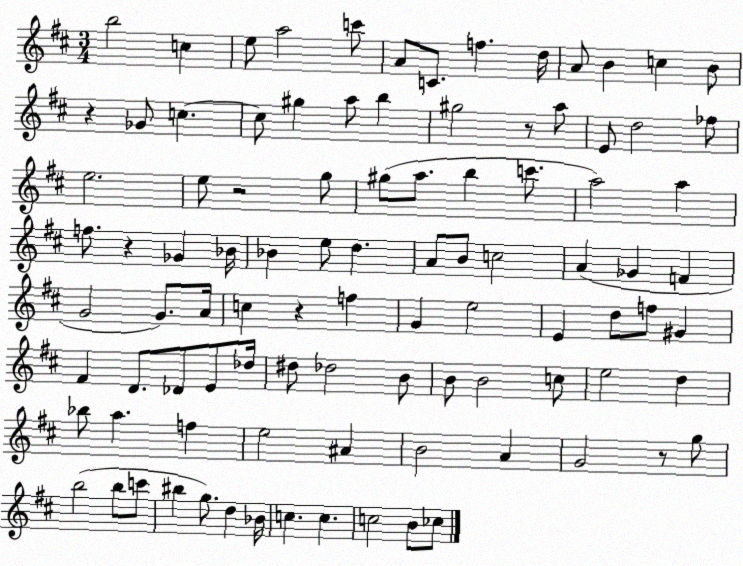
X:1
T:
M:3/4
L:1/8
K:D
b4 =c2 | e a4 =c' | A =C3/2 =f3 d/2 | A B2 =c2 B |
z2 _G =c3- | =c ^g2 a b2 | ^g4 z a | E d4 _f |
e6 | e z4 g | (^g a3/2 b2 =c'3/2 | a4) a2 |
=f3/2 z2 _G2 _B/2 | _B2 e d3 | A B =c4 | (A2 _G2 =F2 |
G4 G3/2) A/2 | =c2 z2 =f2 | G2 e4 | E2 d =f ^G2 |
F2 D3/2 _D E _d/2 | ^d _d4 B | B B4 =c | e4 d2 |
_b a3 =f2 | e4 ^A2 | B4 A2 | G4 z g |
(b4 b =c' | ^b2 g3/2) d2 _B/2 | =c3 =c3 | =c4 B _c |]